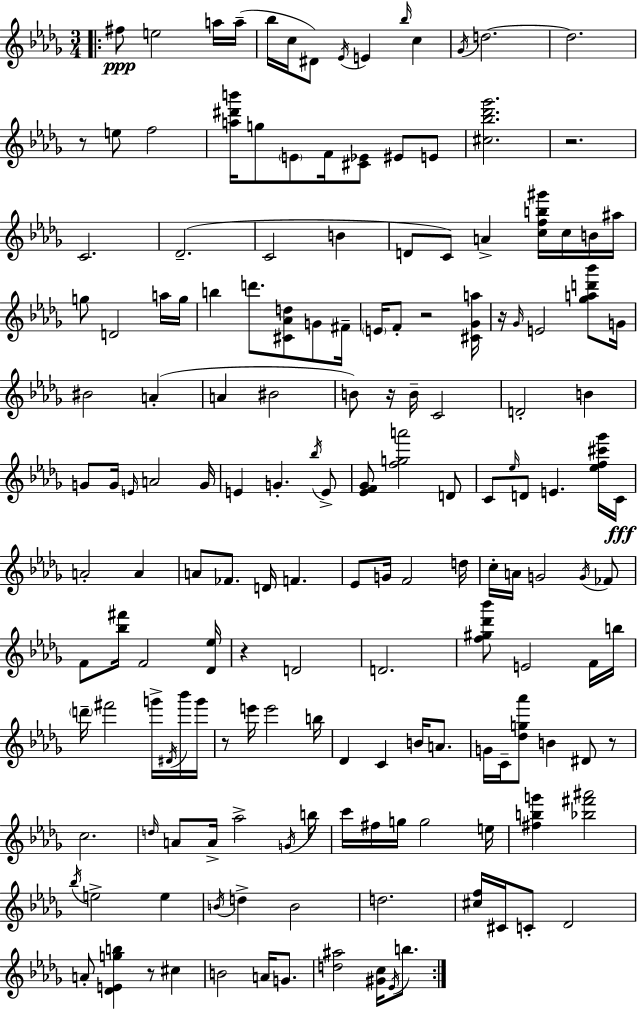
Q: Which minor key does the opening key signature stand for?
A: Bb minor